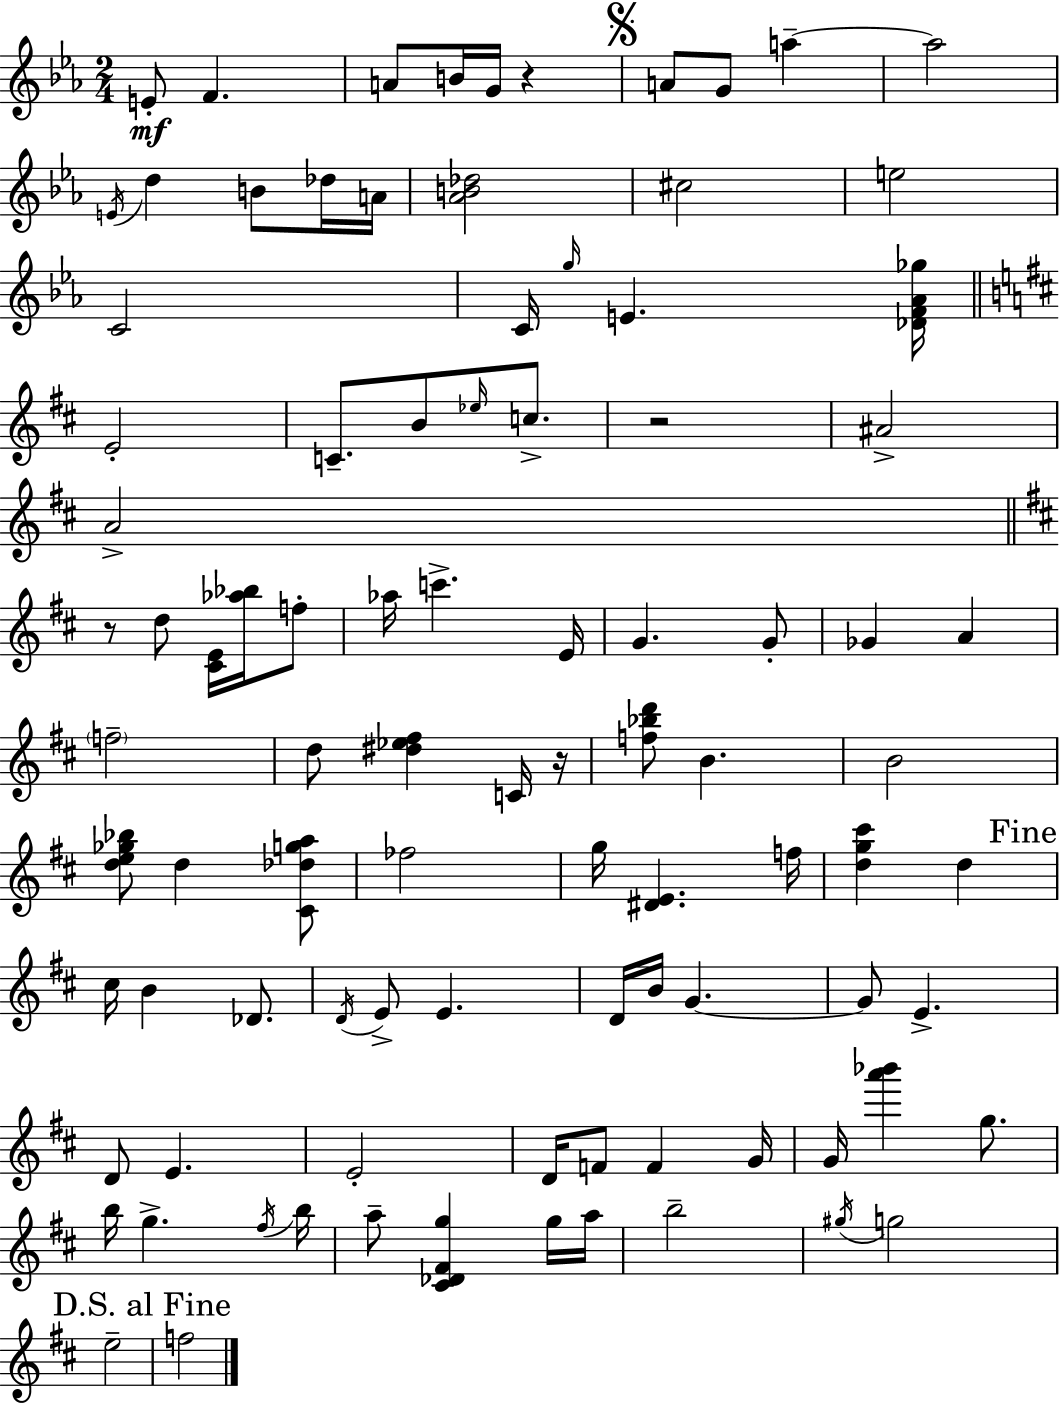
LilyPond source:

{
  \clef treble
  \numericTimeSignature
  \time 2/4
  \key ees \major
  e'8-.\mf f'4. | a'8 b'16 g'16 r4 | \mark \markup { \musicglyph "scripts.segno" } a'8 g'8 a''4--~ | a''2 | \break \acciaccatura { e'16 } d''4 b'8 des''16 a'16 | <aes' b' des''>2 | cis''2 | e''2 | \break c'2 | c'16 \grace { g''16 } e'4. <des' f' aes' ges''>16 | \bar "||" \break \key d \major e'2-. | c'8.-- b'8 \grace { ees''16 } c''8.-> | r2 | ais'2-> | \break a'2-> | \bar "||" \break \key b \minor r8 d''8 <cis' e'>16 <aes'' bes''>16 f''8-. | aes''16 c'''4.-> e'16 | g'4. g'8-. | ges'4 a'4 | \break \parenthesize f''2-- | d''8 <dis'' ees'' fis''>4 c'16 r16 | <f'' bes'' d'''>8 b'4. | b'2 | \break <d'' e'' ges'' bes''>8 d''4 <cis' des'' g'' a''>8 | fes''2 | g''16 <dis' e'>4. f''16 | <d'' g'' cis'''>4 d''4 | \break \once \override Score.RehearsalMark.break-visibility = #begin-of-line-invisible \once \override Score.RehearsalMark.self-alignment-X = #RIGHT \mark "Fine" cis''16 b'4 des'8. | \acciaccatura { d'16 } e'8-> e'4. | d'16 b'16 g'4.~ | g'8 e'4.-> | \break d'8 e'4. | e'2-. | d'16 f'8 f'4 g'16 | g'16 <a''' bes'''>4 g''8. | \break b''16 g''4.-> \acciaccatura { fis''16 } b''16 | a''8-- <cis' des' fis' g''>4 g''16 a''16 | b''2-- | \acciaccatura { gis''16 } g''2 | \break e''2-- | f''2 | \once \override Score.RehearsalMark.break-visibility = #begin-of-line-invisible \once \override Score.RehearsalMark.self-alignment-X = #RIGHT \mark "D.S. al Fine" \bar "|."
}